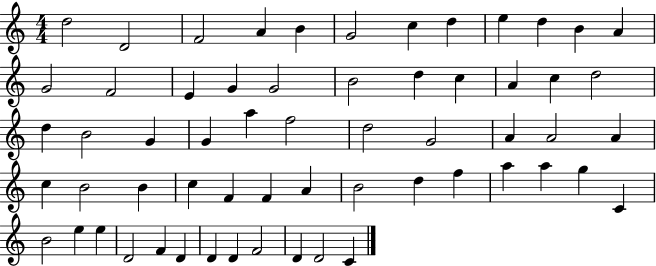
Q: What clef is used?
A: treble